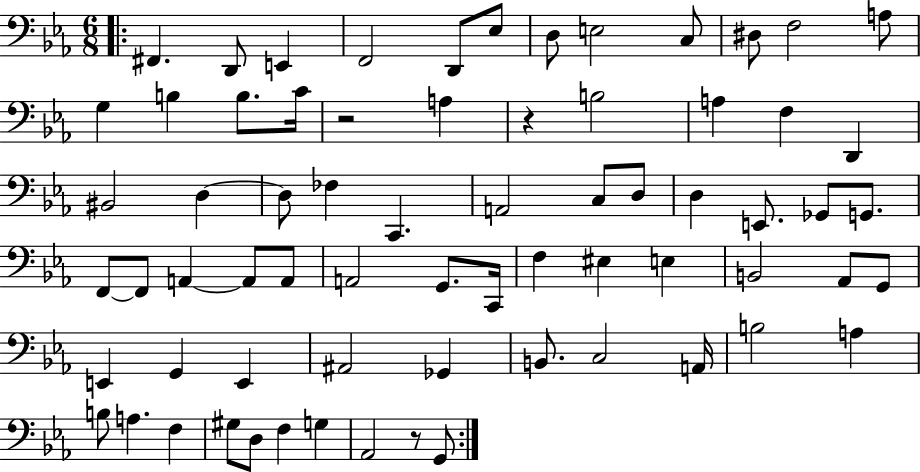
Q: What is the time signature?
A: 6/8